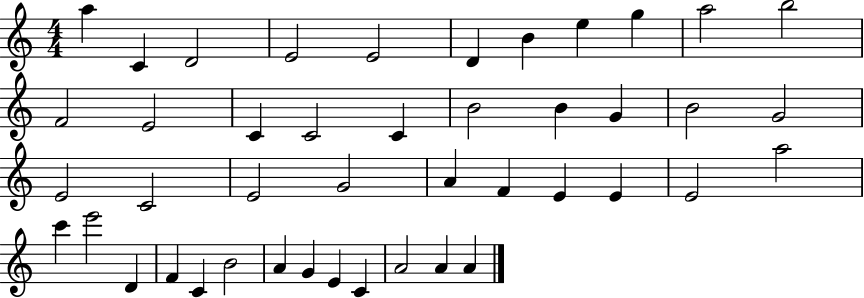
{
  \clef treble
  \numericTimeSignature
  \time 4/4
  \key c \major
  a''4 c'4 d'2 | e'2 e'2 | d'4 b'4 e''4 g''4 | a''2 b''2 | \break f'2 e'2 | c'4 c'2 c'4 | b'2 b'4 g'4 | b'2 g'2 | \break e'2 c'2 | e'2 g'2 | a'4 f'4 e'4 e'4 | e'2 a''2 | \break c'''4 e'''2 d'4 | f'4 c'4 b'2 | a'4 g'4 e'4 c'4 | a'2 a'4 a'4 | \break \bar "|."
}